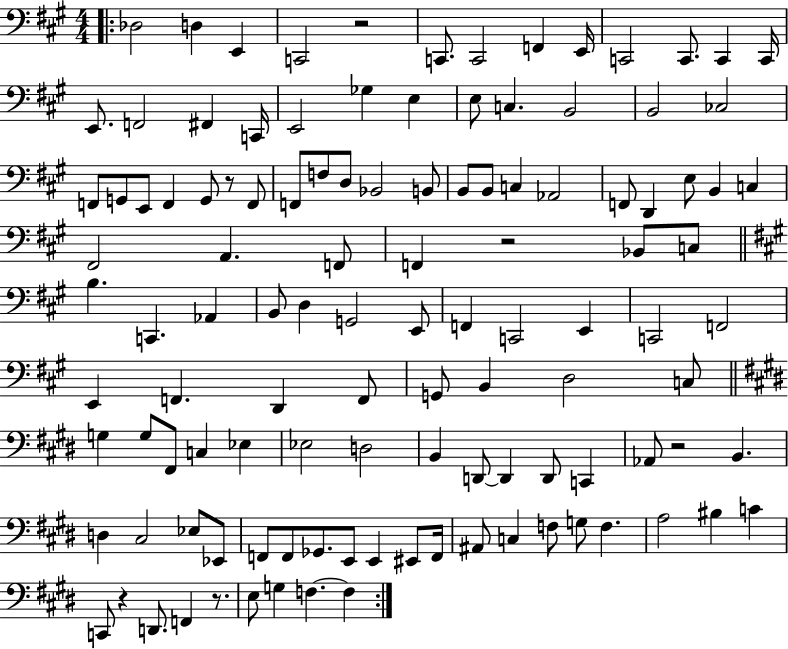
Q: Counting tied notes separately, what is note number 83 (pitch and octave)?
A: Ab2